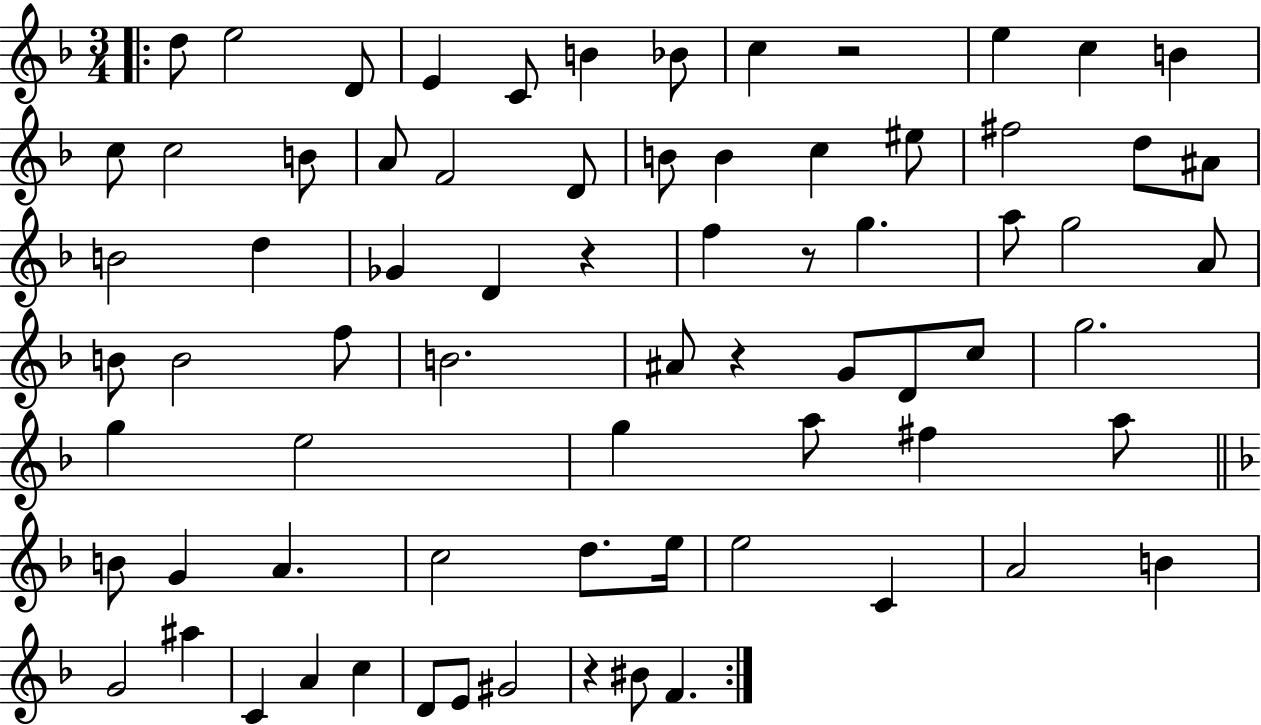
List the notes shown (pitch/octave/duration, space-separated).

D5/e E5/h D4/e E4/q C4/e B4/q Bb4/e C5/q R/h E5/q C5/q B4/q C5/e C5/h B4/e A4/e F4/h D4/e B4/e B4/q C5/q E#5/e F#5/h D5/e A#4/e B4/h D5/q Gb4/q D4/q R/q F5/q R/e G5/q. A5/e G5/h A4/e B4/e B4/h F5/e B4/h. A#4/e R/q G4/e D4/e C5/e G5/h. G5/q E5/h G5/q A5/e F#5/q A5/e B4/e G4/q A4/q. C5/h D5/e. E5/s E5/h C4/q A4/h B4/q G4/h A#5/q C4/q A4/q C5/q D4/e E4/e G#4/h R/q B#4/e F4/q.